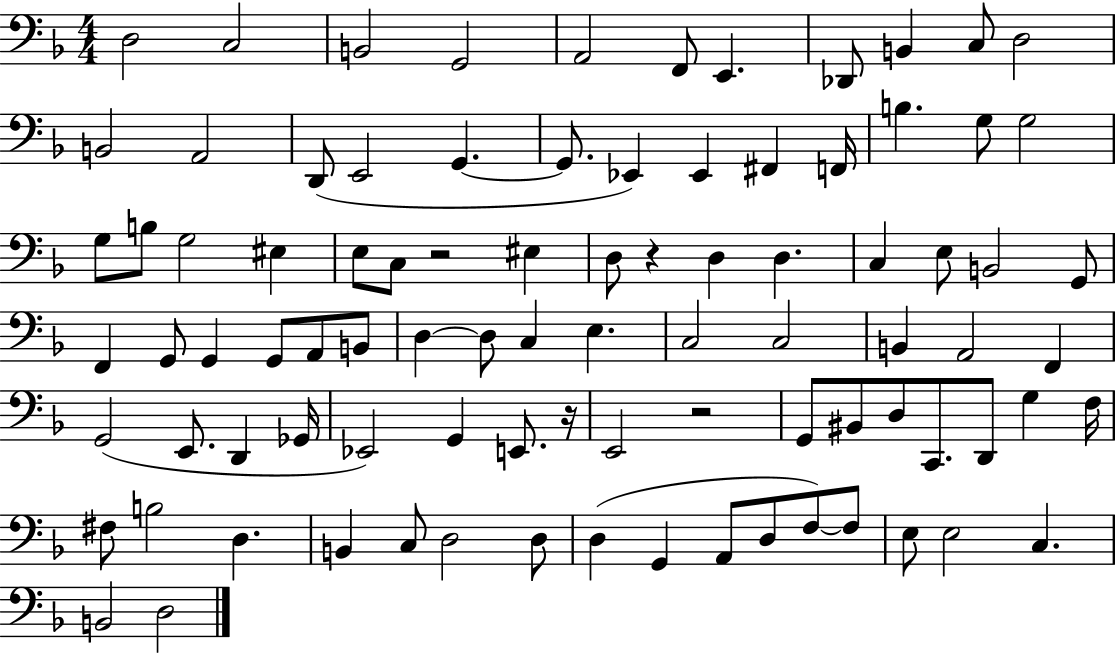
{
  \clef bass
  \numericTimeSignature
  \time 4/4
  \key f \major
  d2 c2 | b,2 g,2 | a,2 f,8 e,4. | des,8 b,4 c8 d2 | \break b,2 a,2 | d,8( e,2 g,4.~ | g,8. ees,4) ees,4 fis,4 f,16 | b4. g8 g2 | \break g8 b8 g2 eis4 | e8 c8 r2 eis4 | d8 r4 d4 d4. | c4 e8 b,2 g,8 | \break f,4 g,8 g,4 g,8 a,8 b,8 | d4~ d8 c4 e4. | c2 c2 | b,4 a,2 f,4 | \break g,2( e,8. d,4 ges,16 | ees,2) g,4 e,8. r16 | e,2 r2 | g,8 bis,8 d8 c,8. d,8 g4 f16 | \break fis8 b2 d4. | b,4 c8 d2 d8 | d4( g,4 a,8 d8 f8~) f8 | e8 e2 c4. | \break b,2 d2 | \bar "|."
}